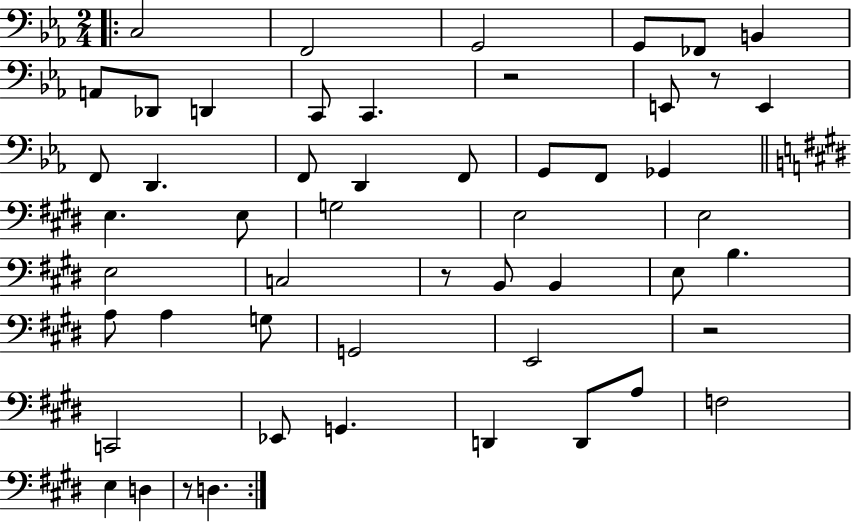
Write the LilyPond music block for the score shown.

{
  \clef bass
  \numericTimeSignature
  \time 2/4
  \key ees \major
  \repeat volta 2 { \bar ".|:" c2 | f,2 | g,2 | g,8 fes,8 b,4 | \break a,8 des,8 d,4 | c,8 c,4. | r2 | e,8 r8 e,4 | \break f,8 d,4. | f,8 d,4 f,8 | g,8 f,8 ges,4 | \bar "||" \break \key e \major e4. e8 | g2 | e2 | e2 | \break e2 | c2 | r8 b,8 b,4 | e8 b4. | \break a8 a4 g8 | g,2 | e,2 | r2 | \break c,2 | ees,8 g,4. | d,4 d,8 a8 | f2 | \break e4 d4 | r8 d4. | }
}